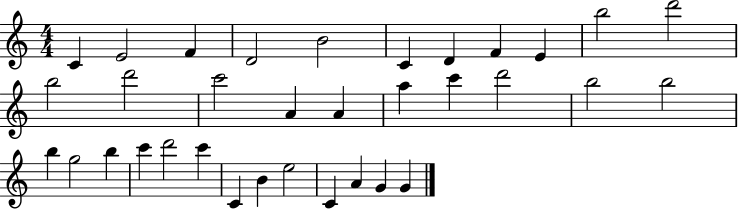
X:1
T:
M:4/4
L:1/8
K:C
C2 E4 F2 | D4 B4 | C2 D2 F2 E2 | b4 d'4 |
b4 d'4 | c'4 A2 A2 | a2 c'2 d'4 | b4 b4 |
b2 g4 b2 | c'2 d'4 c'2 | C2 B2 e4 | C2 A2 G2 G2 |]